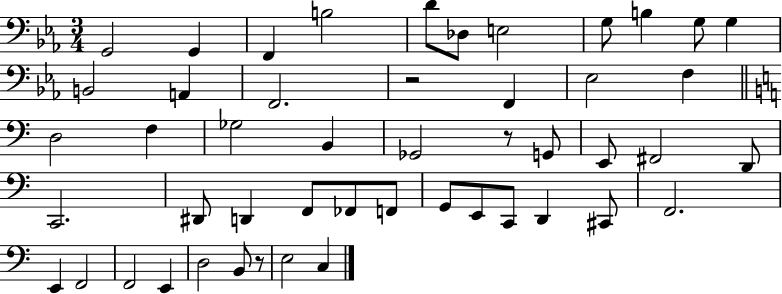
{
  \clef bass
  \numericTimeSignature
  \time 3/4
  \key ees \major
  g,2 g,4 | f,4 b2 | d'8 des8 e2 | g8 b4 g8 g4 | \break b,2 a,4 | f,2. | r2 f,4 | ees2 f4 | \break \bar "||" \break \key c \major d2 f4 | ges2 b,4 | ges,2 r8 g,8 | e,8 fis,2 d,8 | \break c,2. | dis,8 d,4 f,8 fes,8 f,8 | g,8 e,8 c,8 d,4 cis,8 | f,2. | \break e,4 f,2 | f,2 e,4 | d2 b,8 r8 | e2 c4 | \break \bar "|."
}